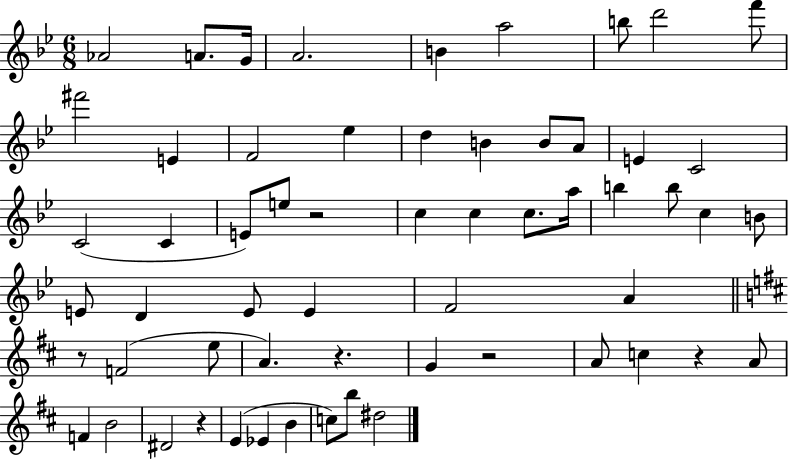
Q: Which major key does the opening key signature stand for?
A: Bb major